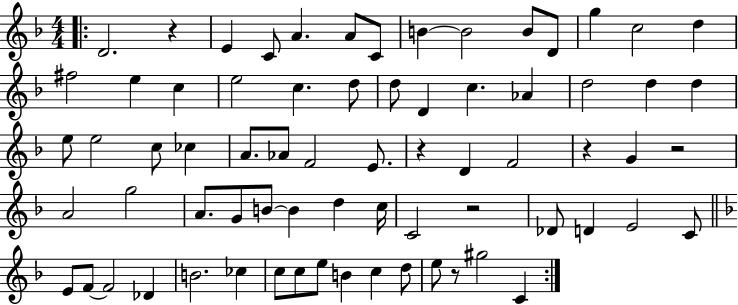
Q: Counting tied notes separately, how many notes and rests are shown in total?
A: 71